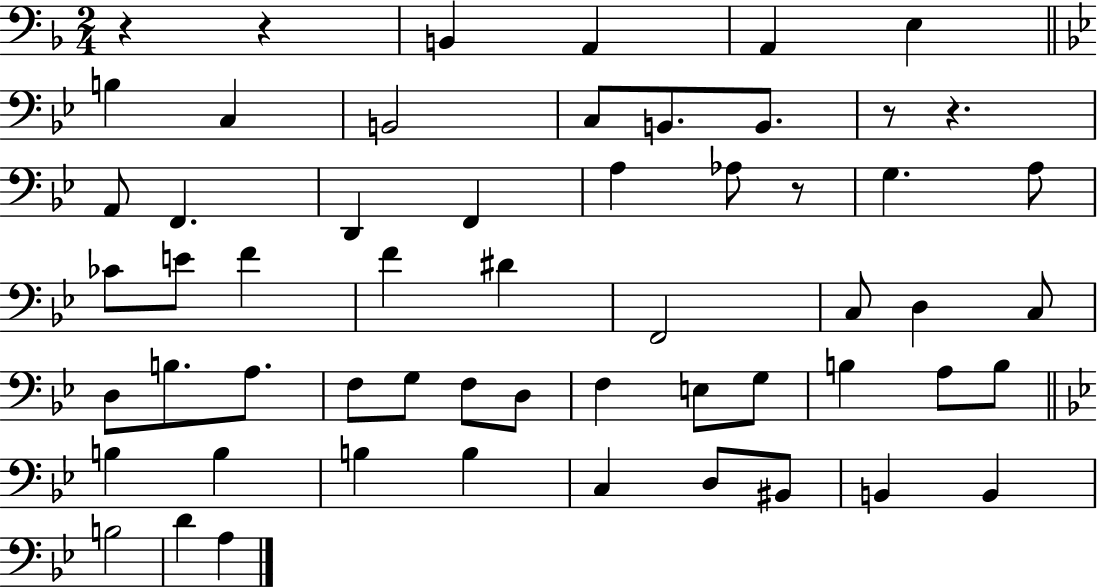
X:1
T:
M:2/4
L:1/8
K:F clef=bass
z2 z2 | =B,,2 A,,2 | A,,2 E,2 ||
K:Gm clef=bass
=B,2 C,2 | =B,,4 | C, =B,,3/2 =B,,3/2 | z z3 |
A,, F,,3 | D,,2 F,,2 | A,2 _A, z | G,3 A, |
_C =E F2 | F2 ^D2 | F,,4 | C, D,2 C, |
D, =B,3/2 A,3/2 | F, G, F, D, | F,2 =E, G, | =B,2 A, =B, ||
K:Bb clef=bass
=B,2 =B,2 | =B,2 =B,2 | C,2 D, ^B,, | =B,,2 =B,,2 |
=B,4 | D2 A,2 |]